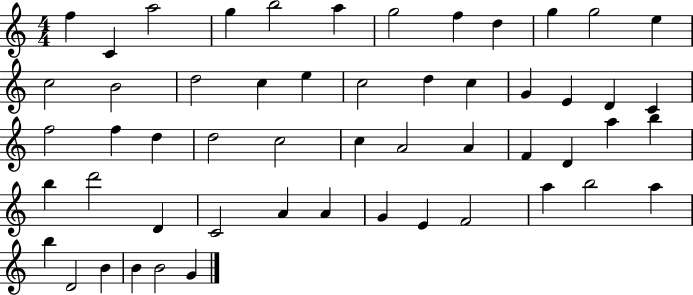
{
  \clef treble
  \numericTimeSignature
  \time 4/4
  \key c \major
  f''4 c'4 a''2 | g''4 b''2 a''4 | g''2 f''4 d''4 | g''4 g''2 e''4 | \break c''2 b'2 | d''2 c''4 e''4 | c''2 d''4 c''4 | g'4 e'4 d'4 c'4 | \break f''2 f''4 d''4 | d''2 c''2 | c''4 a'2 a'4 | f'4 d'4 a''4 b''4 | \break b''4 d'''2 d'4 | c'2 a'4 a'4 | g'4 e'4 f'2 | a''4 b''2 a''4 | \break b''4 d'2 b'4 | b'4 b'2 g'4 | \bar "|."
}